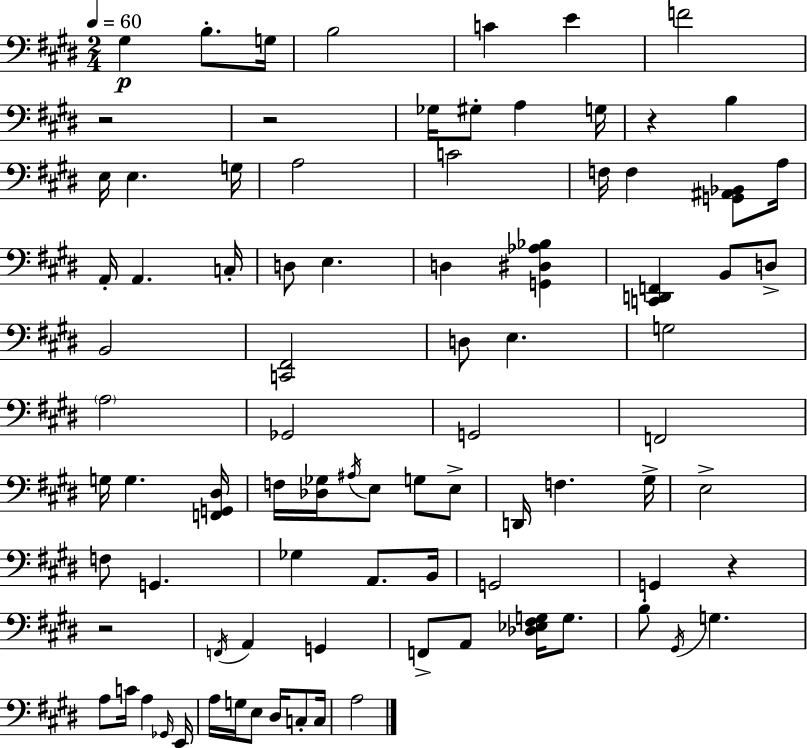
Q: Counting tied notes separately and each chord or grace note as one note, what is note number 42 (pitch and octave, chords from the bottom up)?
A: G3